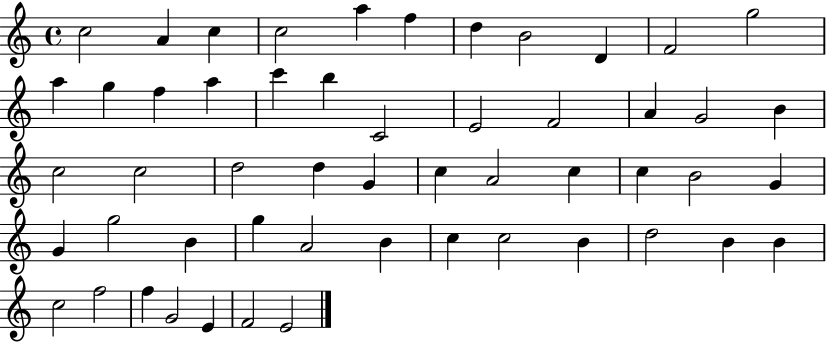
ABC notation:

X:1
T:
M:C
L:1/8
K:C
c4 A2 c2 | c4 a2 f2 | d2 B4 D2 | F4 g4 |
a2 g2 f2 a2 | c'2 b2 C4 | E4 F4 | A2 G4 B2 |
c4 c4 | d4 d2 G2 | c2 A4 c2 | c2 B4 G2 |
G2 g4 B2 | g2 A4 B2 | c2 c4 B2 | d4 B2 B2 |
c4 f4 | f2 G4 E2 | F4 E4 |]